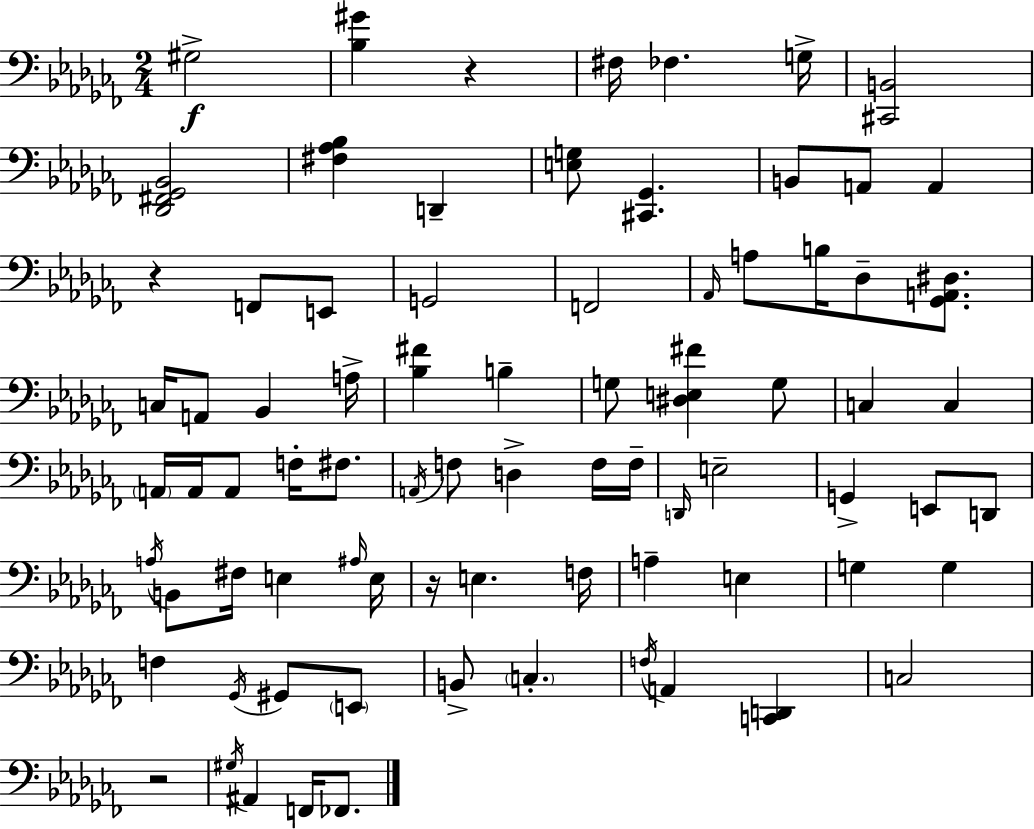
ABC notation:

X:1
T:
M:2/4
L:1/8
K:Abm clef=bass
!f!!accent!^G,4 | [B,^G]2 z2 | ^F,/2 _F,3 !accent!=G,/2 | [^C,,=B,,]4 |
[D,,^F,,G,,B,,]4 | [^F,A,B,]2 !tenuto!=D,,2 | [=E,=G,] [^C,,_G,,]3 | =B,, =A,, =A,,2 |
z2 =F,, =E,, | =G,,4 | =F,,4 | {A,,/2} =A, =B,/2 !tenuto!D, [G,,=A,,^D,]3/2 |
=C,/2 =A,, B,,2 !accent!=A,/2 | [B,^F]2 !tenuto!=B,2 | =G, [^D,=E,^F]2 =G, | =C,2 =C,2 |
=A,,/2 =A,,/2 =A,, .=F,/2 ^F,3/2 | {/=A,,/2} =F, !accent!=D,2 =F,/2 !tenuto!=F,/2 | {=D,,/2} !tenuto!=E,4 | !accent!=G,,2 =E,, =D,, |
{/=A,/2} =B,, ^F,/2 =E,2 {^A,/2} =E,/2 | z/2 =E,3 =F,/2 | !tenuto!=A,2 =E,2 | =G,2 =G,2 |
=F,2 {/G,,/2} ^G,, =E,, | !accent!=B,, .=C,3 | {/=F,/2} =A,,2 [=C,,=D,,]2 | =C,4 |
z4 | {/^G,/2} ^A,,2 =F,,/2 _F,,3/2 |]